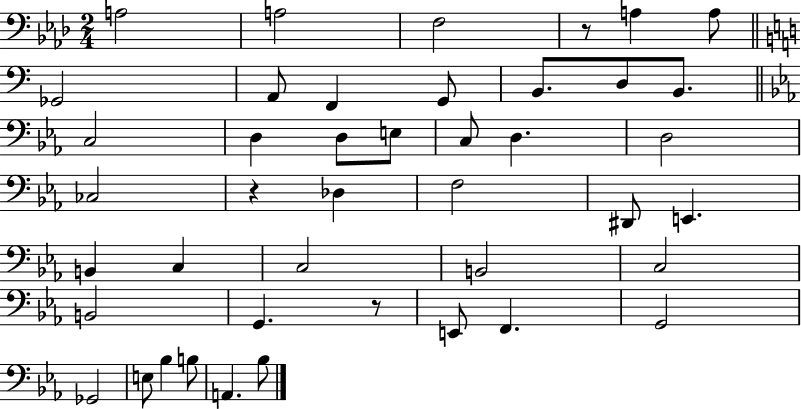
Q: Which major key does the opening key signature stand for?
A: Ab major